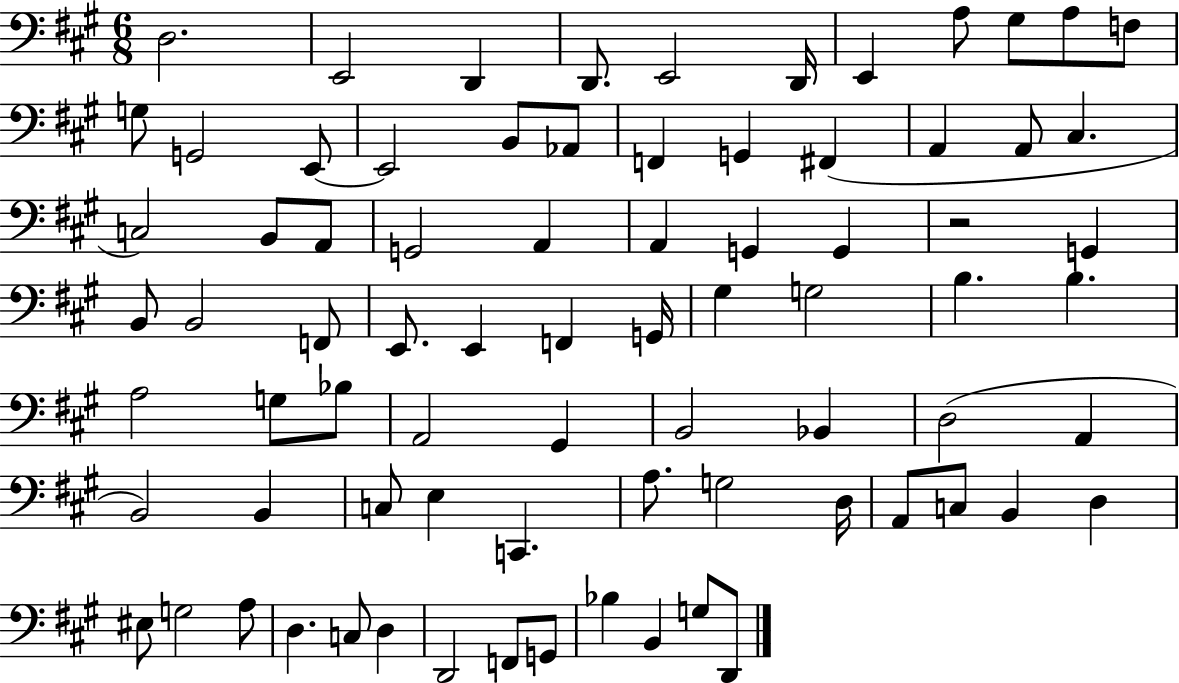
X:1
T:
M:6/8
L:1/8
K:A clef=bass
D,6 | E,,4 D,,2 | D,,3/2 E,,4 D,,/2 | E,,2 A, G, A, =F, |
=G, =G,,4 E,,- | E,,4 B,, _A,, | =F,,2 =G,,2 (^F,,2 | A,,2 A,, C,3 |
=C,4) B,, A,, | =G,,4 A,,2 | A,,2 =G,,2 =G,,2 | z4 =G,,2 |
B,, B,,4 =F,, | E,,3/2 E,,2 =F,,2 =G,,/2 | G,2 =G,4 | B,3 B,3 |
A,4 =G, _B, | A,,4 G,,2 | B,,4 _B,,2 | (D,4 A,,2 |
B,,4) B,,2 | =C, E,2 =C,,3 | A,3/2 =G,4 D,/2 | A,, =C, B,,2 D,2 |
^E, =G,4 A, | D,3 =C, D,2 | D,,4 =F,, =G,, | _B,2 =B,,2 =G, D,, |]